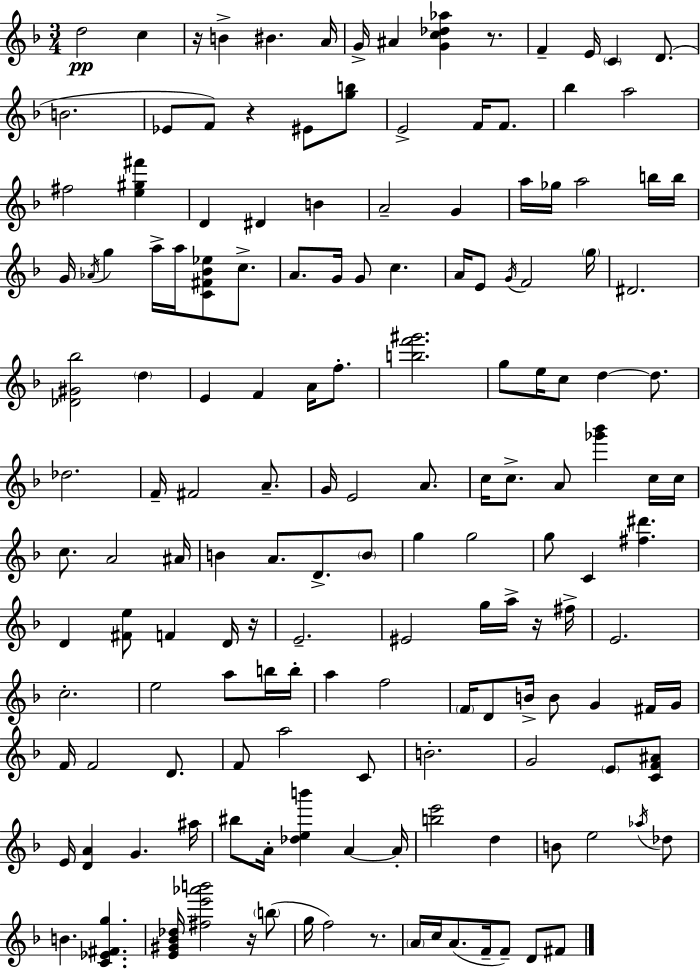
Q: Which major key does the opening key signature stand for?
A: F major